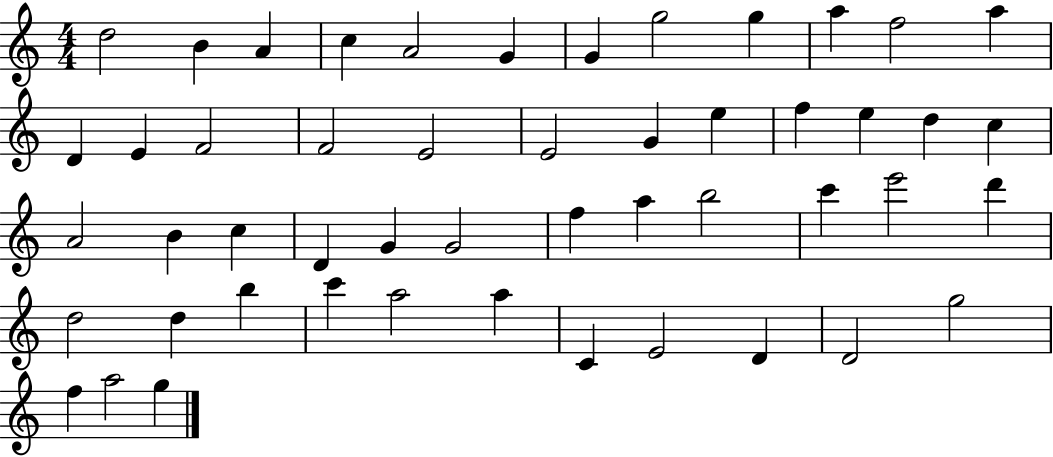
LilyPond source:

{
  \clef treble
  \numericTimeSignature
  \time 4/4
  \key c \major
  d''2 b'4 a'4 | c''4 a'2 g'4 | g'4 g''2 g''4 | a''4 f''2 a''4 | \break d'4 e'4 f'2 | f'2 e'2 | e'2 g'4 e''4 | f''4 e''4 d''4 c''4 | \break a'2 b'4 c''4 | d'4 g'4 g'2 | f''4 a''4 b''2 | c'''4 e'''2 d'''4 | \break d''2 d''4 b''4 | c'''4 a''2 a''4 | c'4 e'2 d'4 | d'2 g''2 | \break f''4 a''2 g''4 | \bar "|."
}